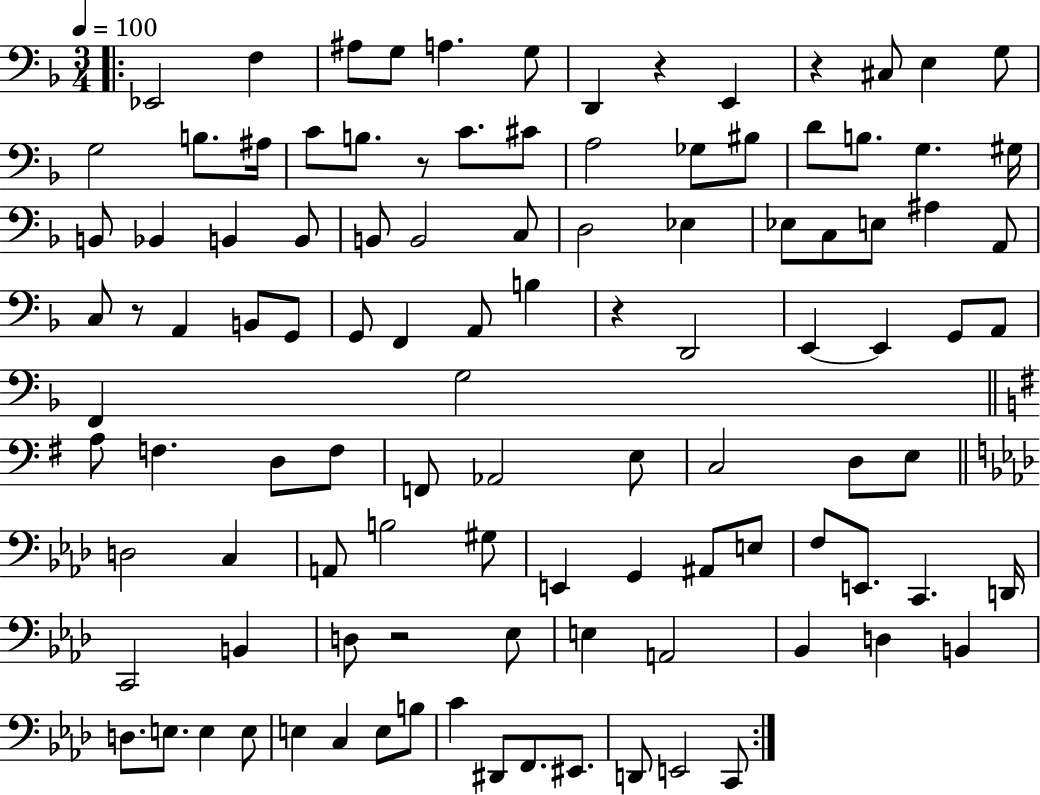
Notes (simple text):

Eb2/h F3/q A#3/e G3/e A3/q. G3/e D2/q R/q E2/q R/q C#3/e E3/q G3/e G3/h B3/e. A#3/s C4/e B3/e. R/e C4/e. C#4/e A3/h Gb3/e B#3/e D4/e B3/e. G3/q. G#3/s B2/e Bb2/q B2/q B2/e B2/e B2/h C3/e D3/h Eb3/q Eb3/e C3/e E3/e A#3/q A2/e C3/e R/e A2/q B2/e G2/e G2/e F2/q A2/e B3/q R/q D2/h E2/q E2/q G2/e A2/e F2/q G3/h A3/e F3/q. D3/e F3/e F2/e Ab2/h E3/e C3/h D3/e E3/e D3/h C3/q A2/e B3/h G#3/e E2/q G2/q A#2/e E3/e F3/e E2/e. C2/q. D2/s C2/h B2/q D3/e R/h Eb3/e E3/q A2/h Bb2/q D3/q B2/q D3/e. E3/e. E3/q E3/e E3/q C3/q E3/e B3/e C4/q D#2/e F2/e. E#2/e. D2/e E2/h C2/e